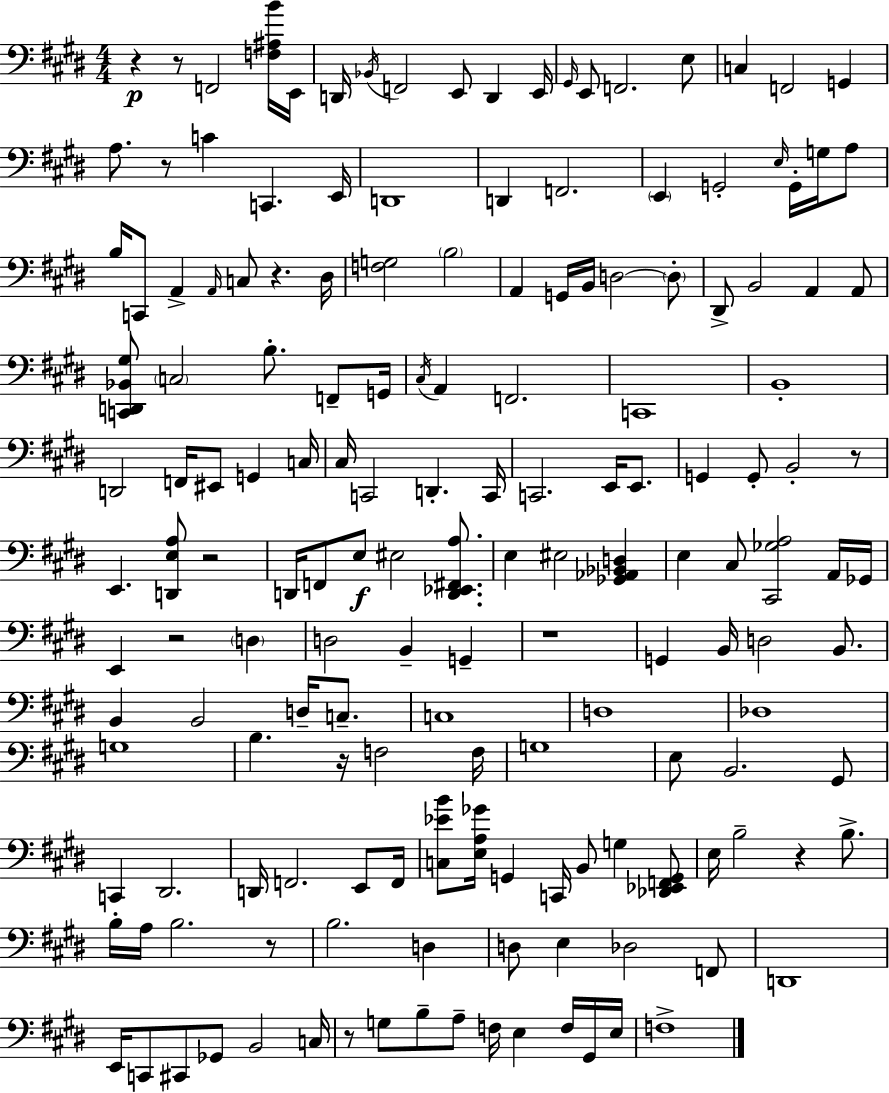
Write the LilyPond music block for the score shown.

{
  \clef bass
  \numericTimeSignature
  \time 4/4
  \key e \major
  r4\p r8 f,2 <f ais b'>16 e,16 | d,16 \acciaccatura { bes,16 } f,2 e,8 d,4 e,16 | \grace { gis,16 } e,8 f,2. e8 | c4 f,2 g,4 | \break a8. r8 c'4 c,4. e,16 | d,1 | d,4 f,2. | \parenthesize e,4 g,2-. \grace { e16 } g,16-. g16 a8 | \break b16 c,8 a,4-> \grace { a,16 } c8 r4. dis16 | <f g>2 \parenthesize b2 | a,4 g,16 b,16 d2~ \parenthesize d8-. | dis,8-> b,2 a,4 a,8 | \break <c, d, bes, gis>8 \parenthesize c2 b8.-. f,8-- g,16 | \acciaccatura { cis16 } a,4 f,2. | c,1 | b,1-. | \break d,2 f,16 eis,8 g,4 c16 | cis16 c,2 d,4.-. c,16 | c,2. e,16 e,8. | g,4 g,8-. b,2-. r8 | \break e,4. <d, e a>8 r2 | d,16 f,8 e8\f eis2 <d, ees, fis, a>8. | e4 eis2 <ges, aes, bes, d>4 | e4 cis8 <cis, ges a>2 a,16 ges,16 | \break e,4 r2 \parenthesize d4 | d2 b,4-- g,4-- | r1 | g,4 b,16 d2 b,8. | \break b,4 b,2 d16-- c8.-- | c1 | d1 | des1 | \break g1 | b4. r16 f2 f16 | g1 | e8 b,2. gis,8 | \break c,4 dis,2. | d,16 f,2. e,8 f,16 | <c ees' b'>8 <e a ges'>16 g,4 c,16 b,8 g4 <des, ees, f, g,>8 | e16 b2-- r4 b8.-> | \break b16-. a16 b2. r8 | b2. d4 | d8 e4 des2 f,8 | d,1 | \break e,16 c,8 cis,8 ges,8 b,2 c16 | r8 g8 b8-- a8-- f16 e4 f16 gis,16 e16 | f1-> | \bar "|."
}